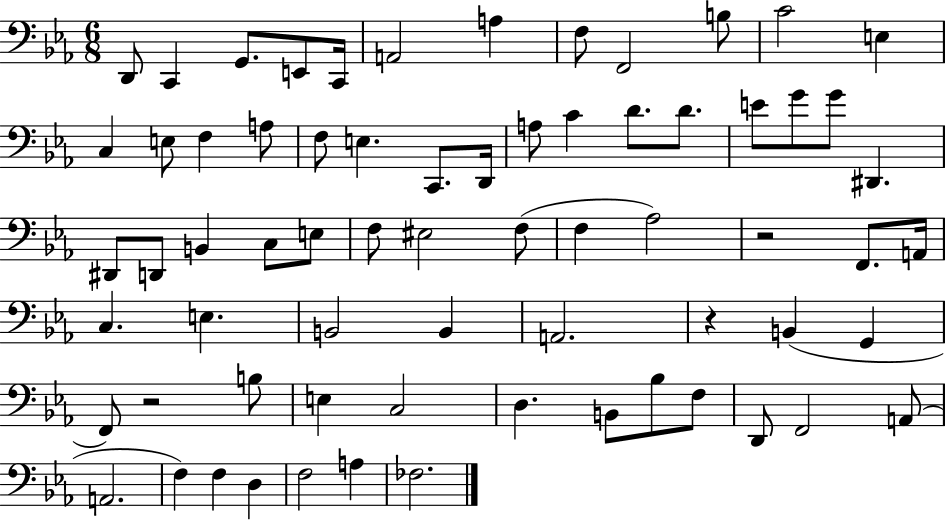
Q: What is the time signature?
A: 6/8